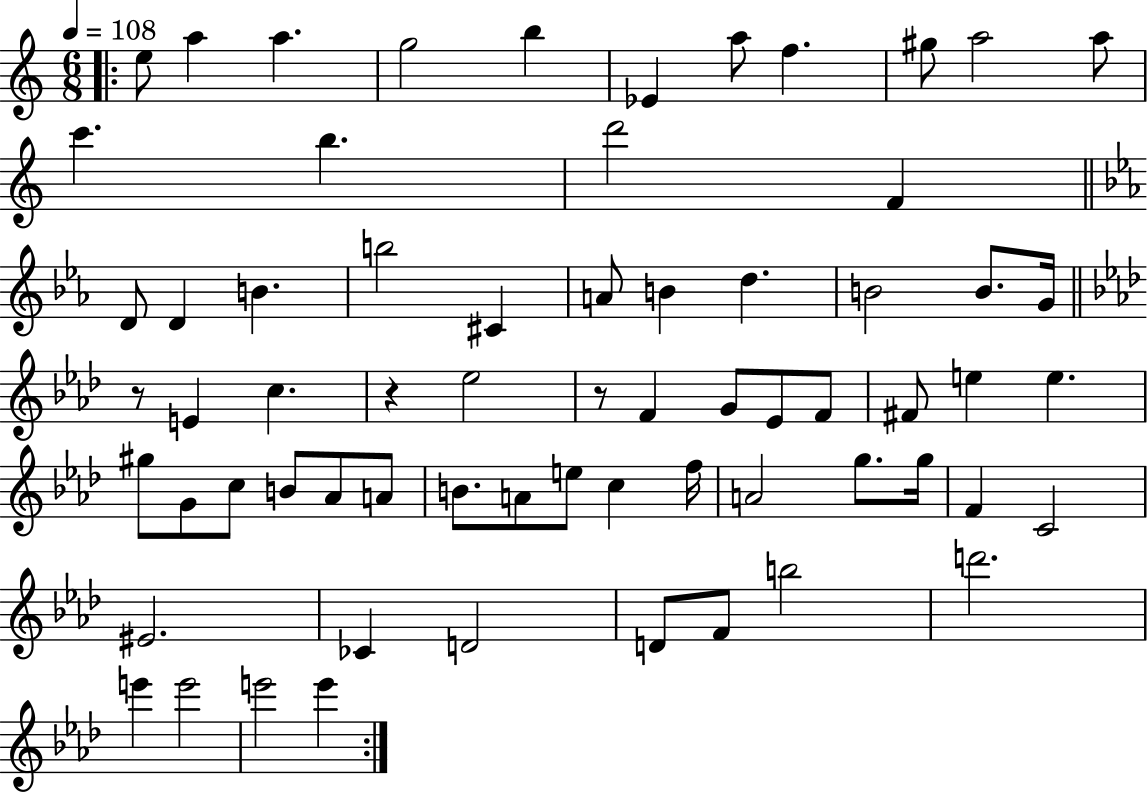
{
  \clef treble
  \numericTimeSignature
  \time 6/8
  \key c \major
  \tempo 4 = 108
  \repeat volta 2 { \bar ".|:" e''8 a''4 a''4. | g''2 b''4 | ees'4 a''8 f''4. | gis''8 a''2 a''8 | \break c'''4. b''4. | d'''2 f'4 | \bar "||" \break \key c \minor d'8 d'4 b'4. | b''2 cis'4 | a'8 b'4 d''4. | b'2 b'8. g'16 | \break \bar "||" \break \key aes \major r8 e'4 c''4. | r4 ees''2 | r8 f'4 g'8 ees'8 f'8 | fis'8 e''4 e''4. | \break gis''8 g'8 c''8 b'8 aes'8 a'8 | b'8. a'8 e''8 c''4 f''16 | a'2 g''8. g''16 | f'4 c'2 | \break eis'2. | ces'4 d'2 | d'8 f'8 b''2 | d'''2. | \break e'''4 e'''2 | e'''2 e'''4 | }
}